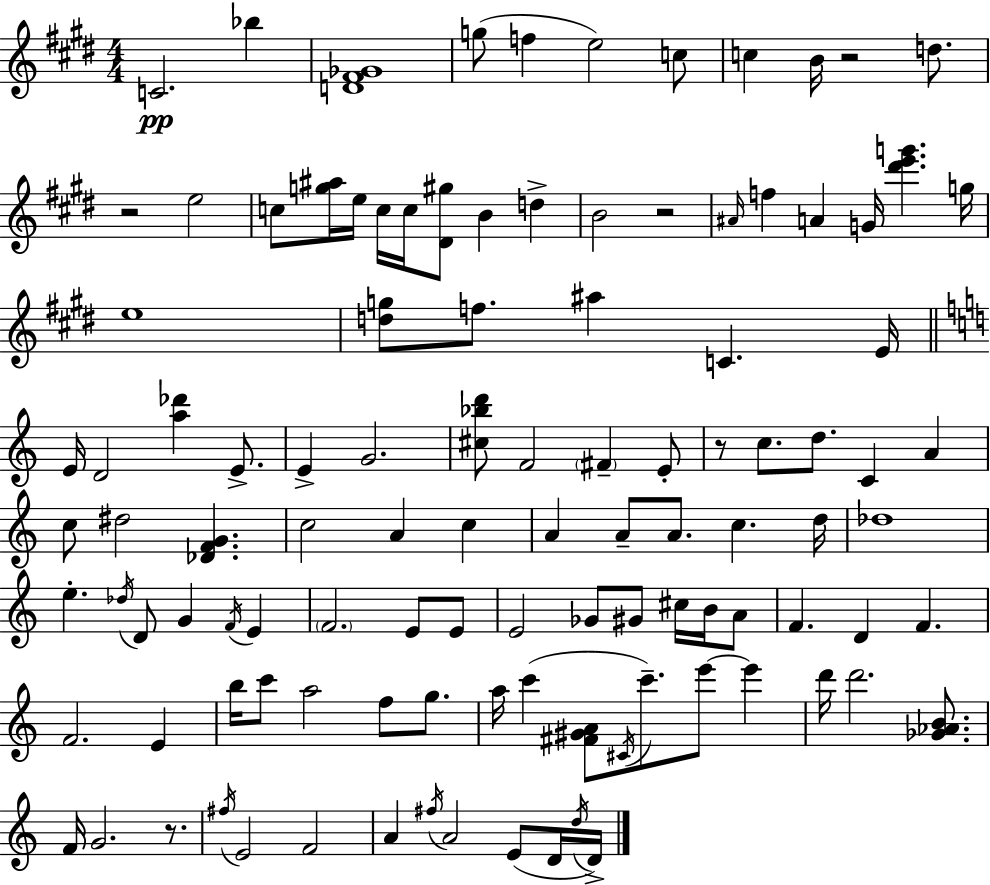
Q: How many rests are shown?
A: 5